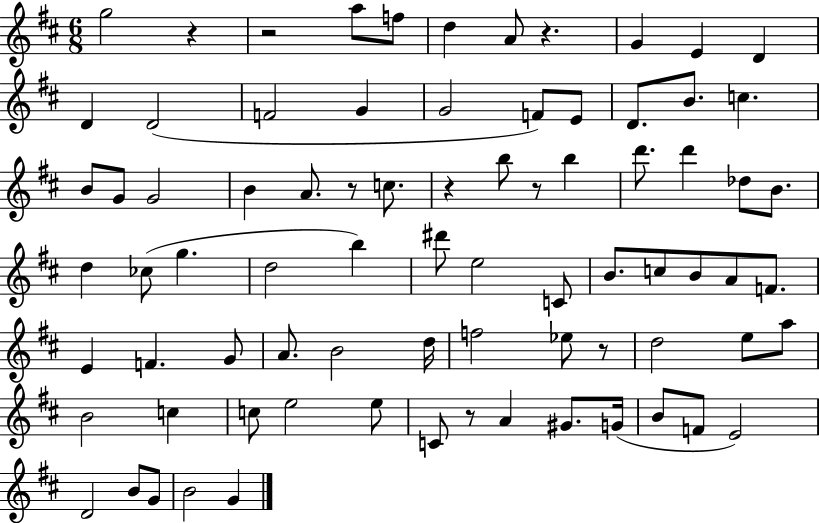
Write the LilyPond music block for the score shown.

{
  \clef treble
  \numericTimeSignature
  \time 6/8
  \key d \major
  g''2 r4 | r2 a''8 f''8 | d''4 a'8 r4. | g'4 e'4 d'4 | \break d'4 d'2( | f'2 g'4 | g'2 f'8) e'8 | d'8. b'8. c''4. | \break b'8 g'8 g'2 | b'4 a'8. r8 c''8. | r4 b''8 r8 b''4 | d'''8. d'''4 des''8 b'8. | \break d''4 ces''8( g''4. | d''2 b''4) | dis'''8 e''2 c'8 | b'8. c''8 b'8 a'8 f'8. | \break e'4 f'4. g'8 | a'8. b'2 d''16 | f''2 ees''8 r8 | d''2 e''8 a''8 | \break b'2 c''4 | c''8 e''2 e''8 | c'8 r8 a'4 gis'8. g'16( | b'8 f'8 e'2) | \break d'2 b'8 g'8 | b'2 g'4 | \bar "|."
}